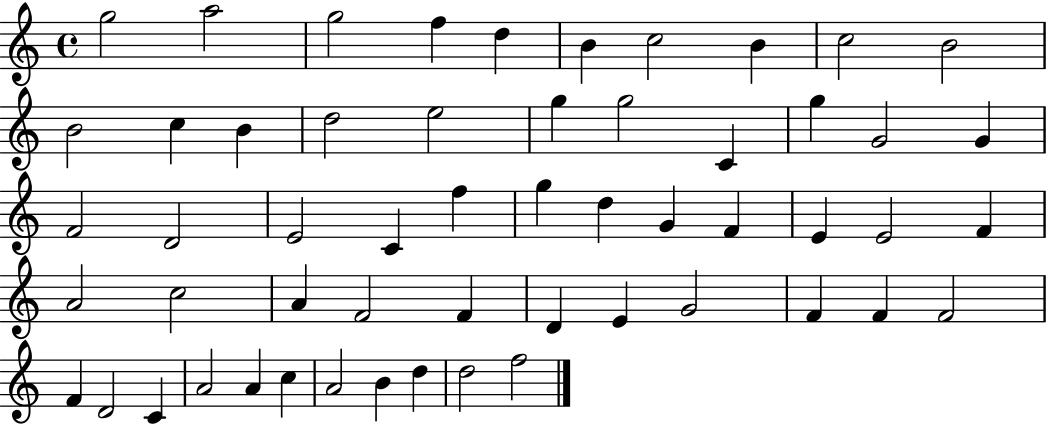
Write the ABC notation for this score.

X:1
T:
M:C
L:1/8
K:C
g4 a4 | g4 f2 d2 | B2 c4 B2 | c4 B4 |
B4 c2 B2 | d4 e4 | g2 g4 C2 | g2 G4 G2 |
F4 D4 | E4 C2 f2 | g2 d2 G2 F2 | E2 E4 F2 |
A4 c4 | A2 F4 F2 | D2 E2 G4 | F2 F2 F4 |
F2 D4 C2 | A4 A2 c2 | A4 B2 d2 | d4 f4 |]